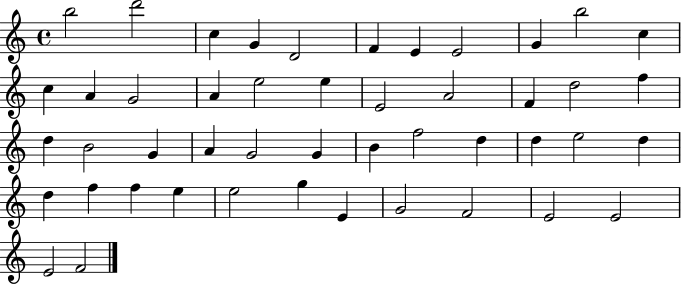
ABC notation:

X:1
T:
M:C
L:1/8
K:C
b4 d'4 | c2 G2 D4 | F2 E2 E4 | G2 b4 c2 |
c2 A2 G4 | A2 e4 e2 | E4 A4 | F2 d4 f2 |
d2 B4 G2 | A2 G4 G2 | B2 f4 d2 | d2 e4 d2 |
d2 f2 f2 e2 | e4 g2 E2 | G4 F4 | E4 E4 |
E4 F4 |]